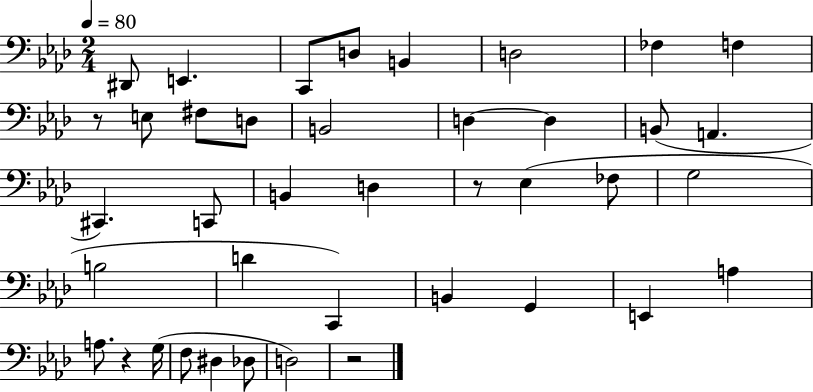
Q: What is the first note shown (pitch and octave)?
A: D#2